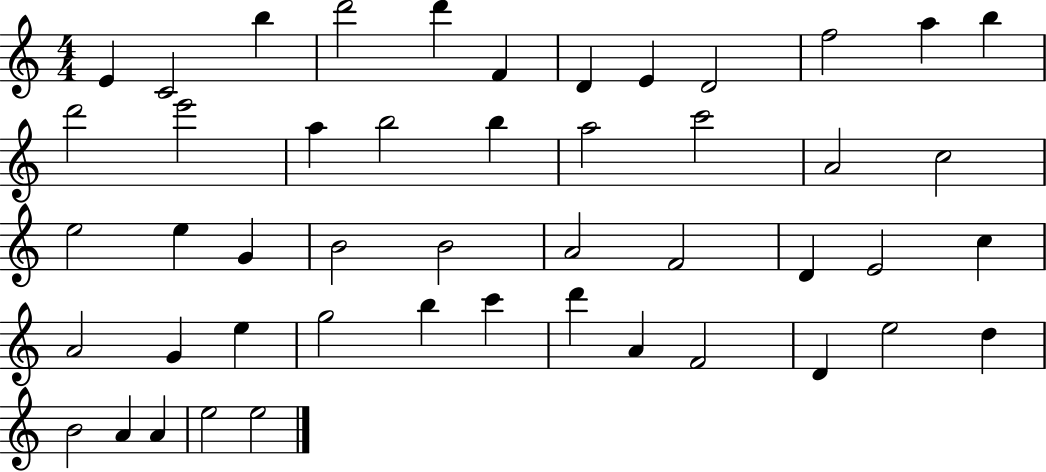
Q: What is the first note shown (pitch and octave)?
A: E4